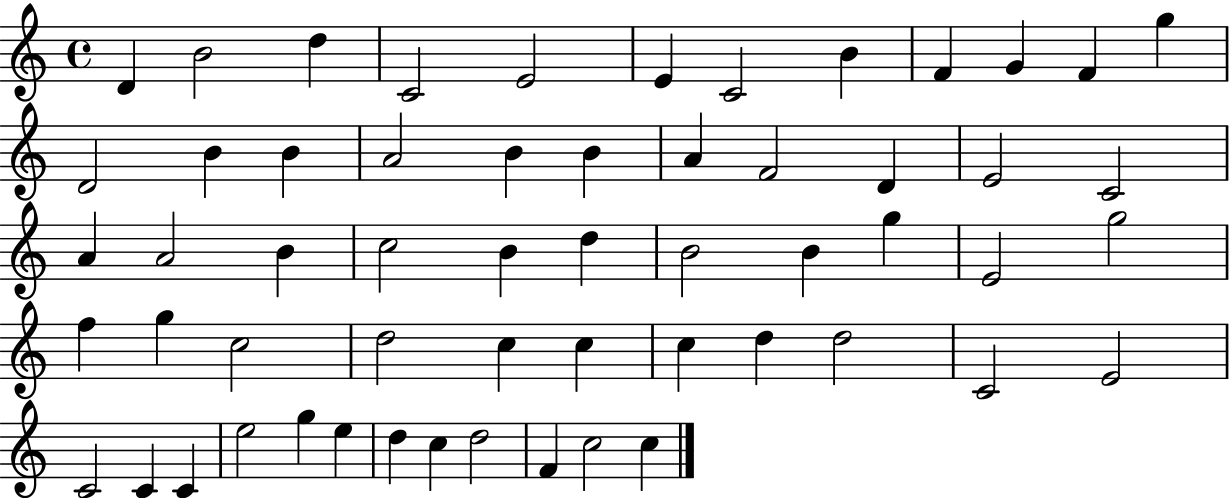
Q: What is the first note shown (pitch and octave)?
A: D4